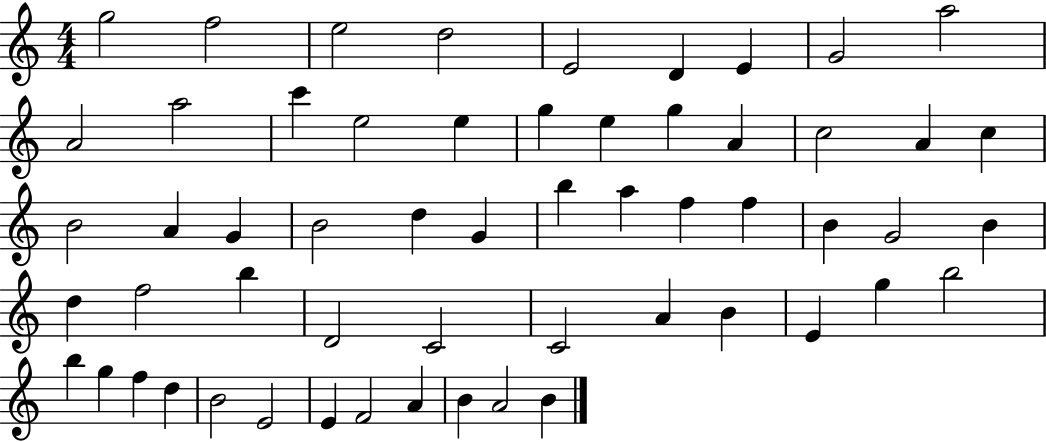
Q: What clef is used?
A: treble